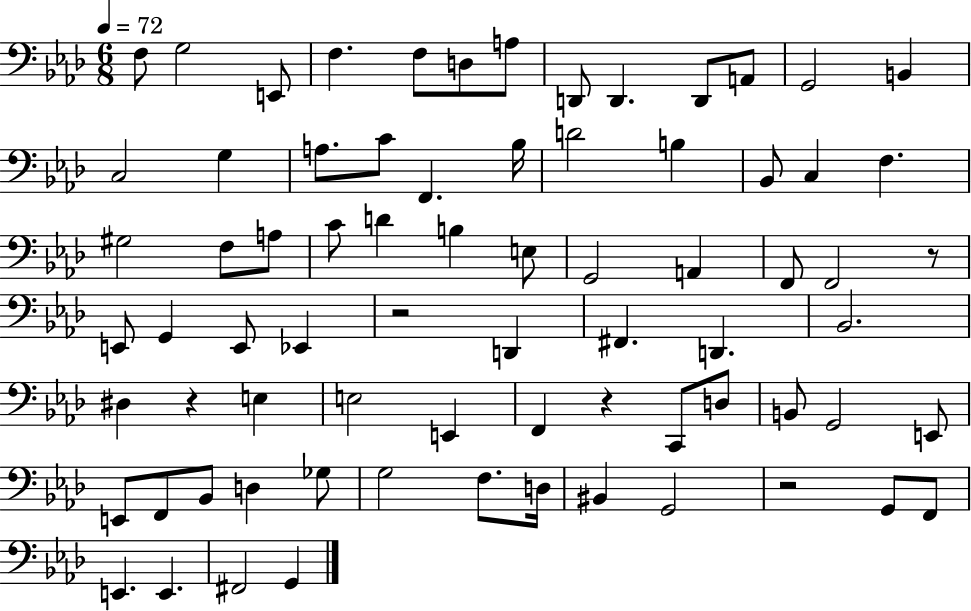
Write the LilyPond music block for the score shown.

{
  \clef bass
  \numericTimeSignature
  \time 6/8
  \key aes \major
  \tempo 4 = 72
  f8 g2 e,8 | f4. f8 d8 a8 | d,8 d,4. d,8 a,8 | g,2 b,4 | \break c2 g4 | a8. c'8 f,4. bes16 | d'2 b4 | bes,8 c4 f4. | \break gis2 f8 a8 | c'8 d'4 b4 e8 | g,2 a,4 | f,8 f,2 r8 | \break e,8 g,4 e,8 ees,4 | r2 d,4 | fis,4. d,4. | bes,2. | \break dis4 r4 e4 | e2 e,4 | f,4 r4 c,8 d8 | b,8 g,2 e,8 | \break e,8 f,8 bes,8 d4 ges8 | g2 f8. d16 | bis,4 g,2 | r2 g,8 f,8 | \break e,4. e,4. | fis,2 g,4 | \bar "|."
}